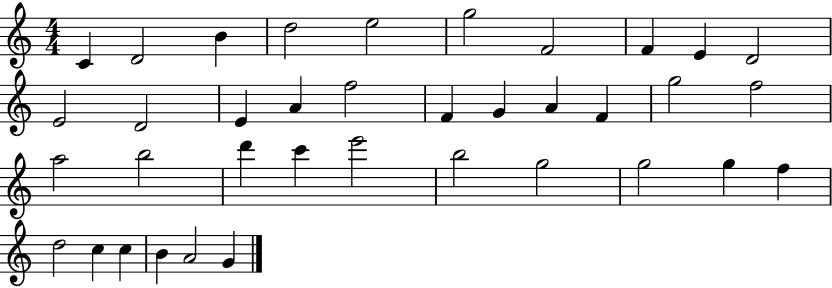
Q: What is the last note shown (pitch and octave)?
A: G4